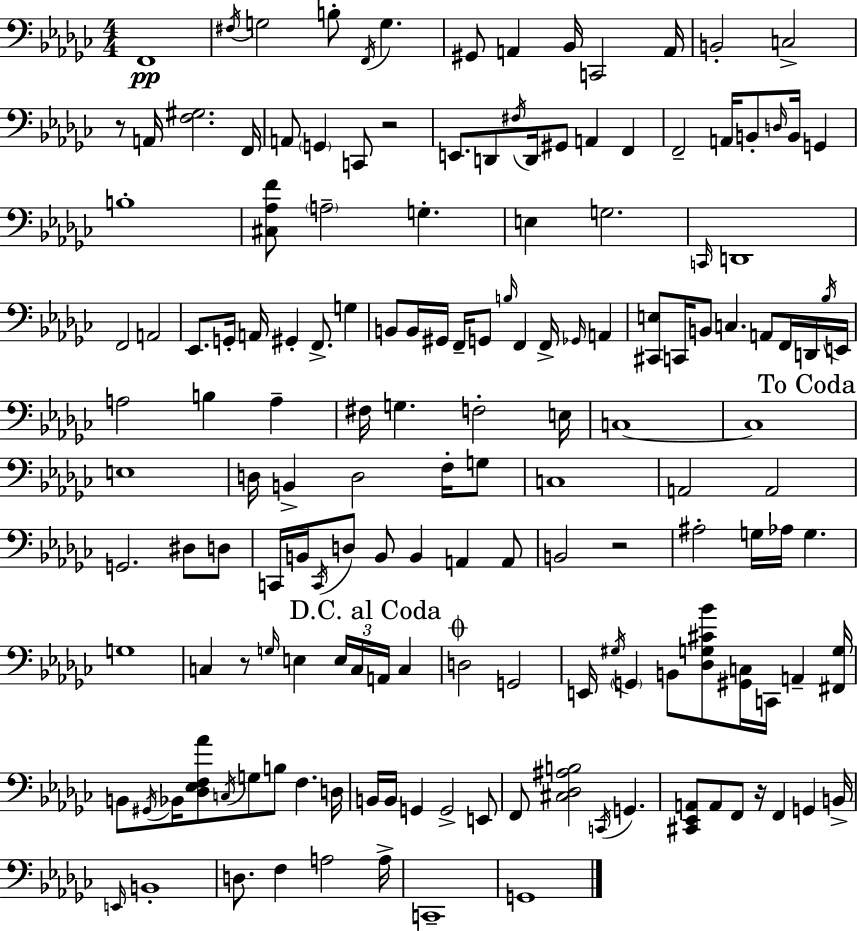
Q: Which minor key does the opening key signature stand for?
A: Eb minor